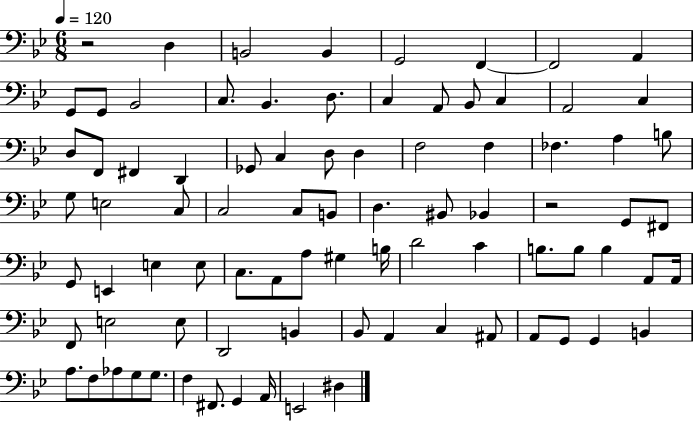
R/h D3/q B2/h B2/q G2/h F2/q F2/h A2/q G2/e G2/e Bb2/h C3/e. Bb2/q. D3/e. C3/q A2/e Bb2/e C3/q A2/h C3/q D3/e F2/e F#2/q D2/q Gb2/e C3/q D3/e D3/q F3/h F3/q Fb3/q. A3/q B3/e G3/e E3/h C3/e C3/h C3/e B2/e D3/q. B#2/e Bb2/q R/h G2/e F#2/e G2/e E2/q E3/q E3/e C3/e. A2/e A3/e G#3/q B3/s D4/h C4/q B3/e. B3/e B3/q A2/e A2/s F2/e E3/h E3/e D2/h B2/q Bb2/e A2/q C3/q A#2/e A2/e G2/e G2/q B2/q A3/e. F3/e Ab3/e G3/e G3/e. F3/q F#2/e. G2/q A2/s E2/h D#3/q